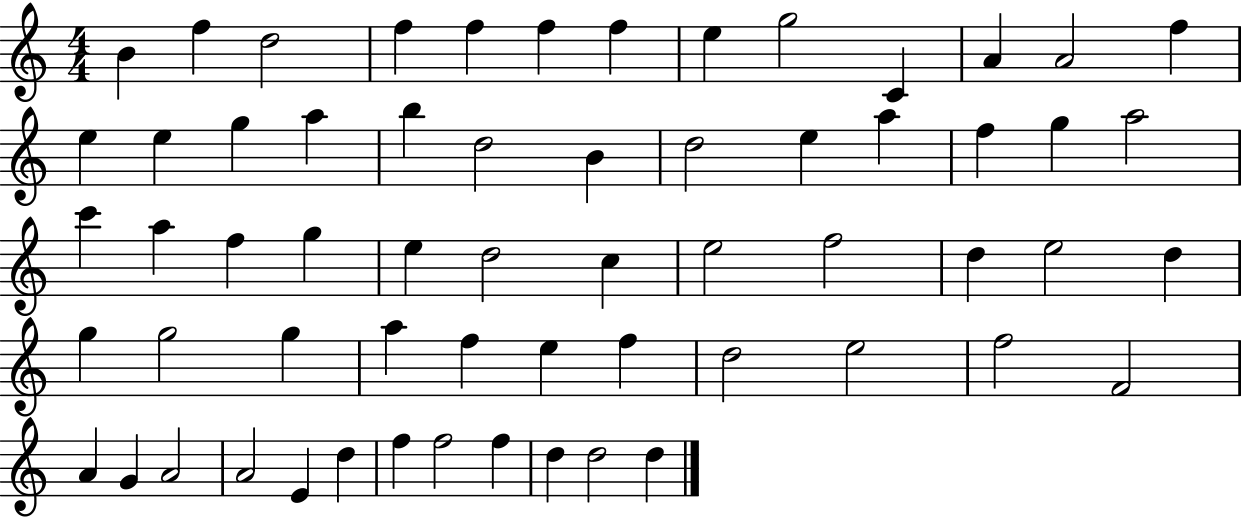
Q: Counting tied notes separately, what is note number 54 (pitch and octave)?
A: E4